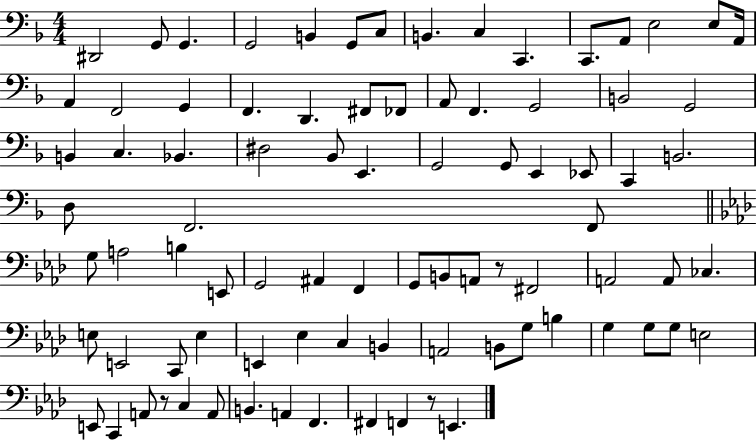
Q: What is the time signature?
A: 4/4